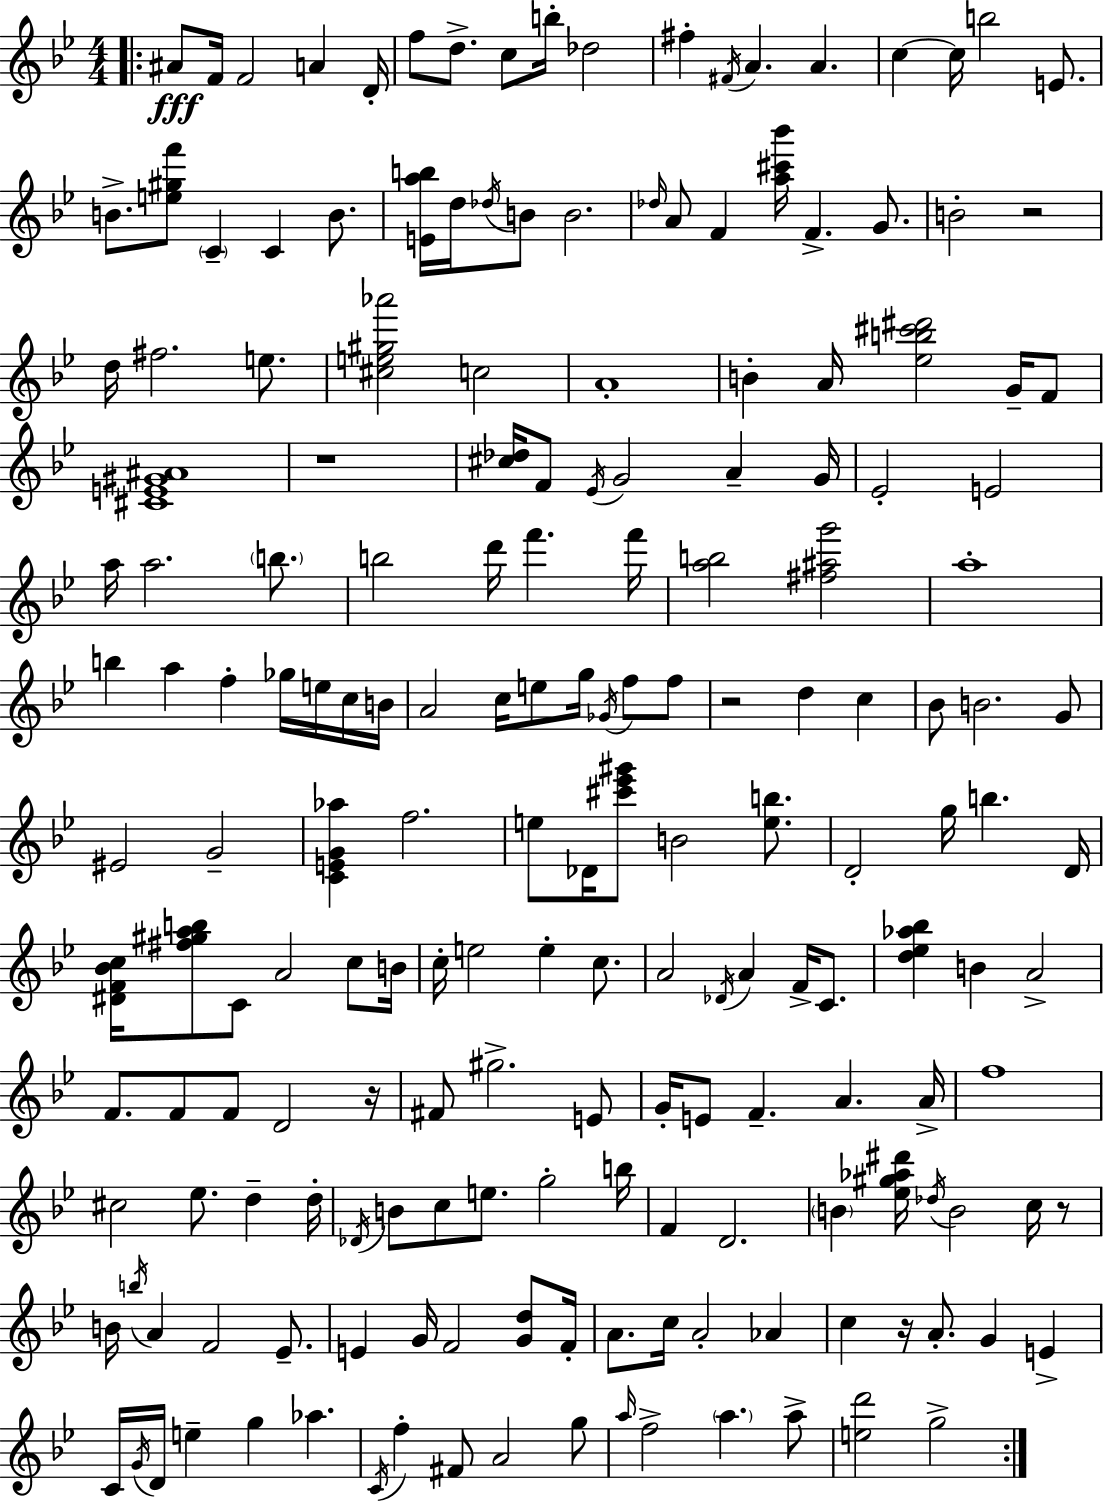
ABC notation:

X:1
T:
M:4/4
L:1/8
K:Bb
|: !fff!^A F/2 F4 =A2 .D/2 | f !accent!d3/2 c .=b/2 _d4 | .^f2 {/^F/2} A3 A3 | c2- c/2 =b4 =E3/2 |
!accent!=B3/2 [=e^gf'] !tenuto!C2 C2 =B3/2 | [=Ea=b]/2 d/2 {/_d/2} =B =B6 | {_d/2} A F2 [a^c'b']/2 !accent!F3 G3/2 | .=B4 z4 |
d/2 ^f6 =e3/2 | [^c=e^g_a']4 =c4 | .A8 | .=B2 A/2 [e=b^c'^d']4 !tenuto!G/2 F |
[^C=E^G^A]8 | z8 | [^c_d]/2 F {/E/2} G4 !tenuto!A2 G/2 | .E4 =E4 |
a/2 a6 =b3/2 | =b4 d'/2 f'3 f'/2 | [a=b]4 [^f^ag']4 | .a8 |
=b2 a2 .f2 _g/2 =e/2 c/2 =B/2 | A4 c/2 =e g/2 {/_G/2} f f | z4 d2 c2 | B =B6 G |
^E4 !tenuto!G4 | [C=EG_a]2 f6 | =e _D/2 [^c'_e'^g'] =B4 [=e=b]3/2 | .D4 g/2 =b3 D/2 |
[^DFBc]/2 [^f^ga=b] C A4 c =B/2 | .c/2 =e4 .=e2 c3/2 | A4 {/_D/2} A2 !accent!F/2 C3/2 | [de_ab]2 =B2 !accent!=A4 |
F3/2 F F D4 z/2 | ^F !accent!^g6 =E | .G/2 =E !tenuto!F3 A3 !accent!A/2 | f8 |
^c4 e3/2 !tenuto!d2 .d/2 | {/_D/2} =B c =e3/2 .g4 =b/2 | F2 D6 | =B2 [e^g_a^d']/2 {/_d/2} =B4 c/2 z |
=B/2 {/=b/2} A2 F4 !tenuto!E3/2 | =E2 G/2 F4 [Gd] .F/2 | A3/2 c/2 .A4 _A2 | c2 z/2 .A3/2 G2 !accent!=E2 |
C/2 {/G/2} D/2 !tenuto!=e2 g2 _a3 | {/C/2} .f2 ^F A4 g | {a/2} !accent!f4 a3 !accent!a | [=ed']4 !accent!g4 :|